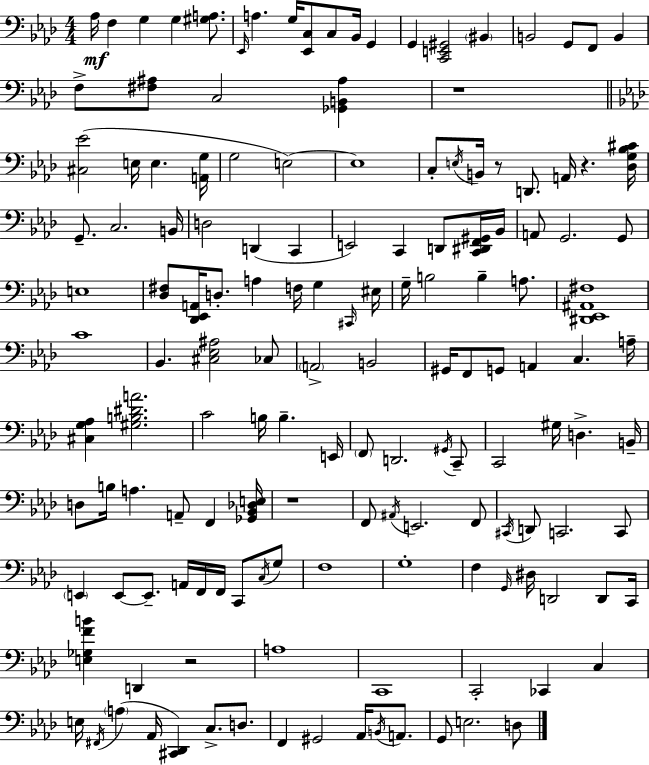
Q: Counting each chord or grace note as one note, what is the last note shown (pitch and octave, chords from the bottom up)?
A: D3